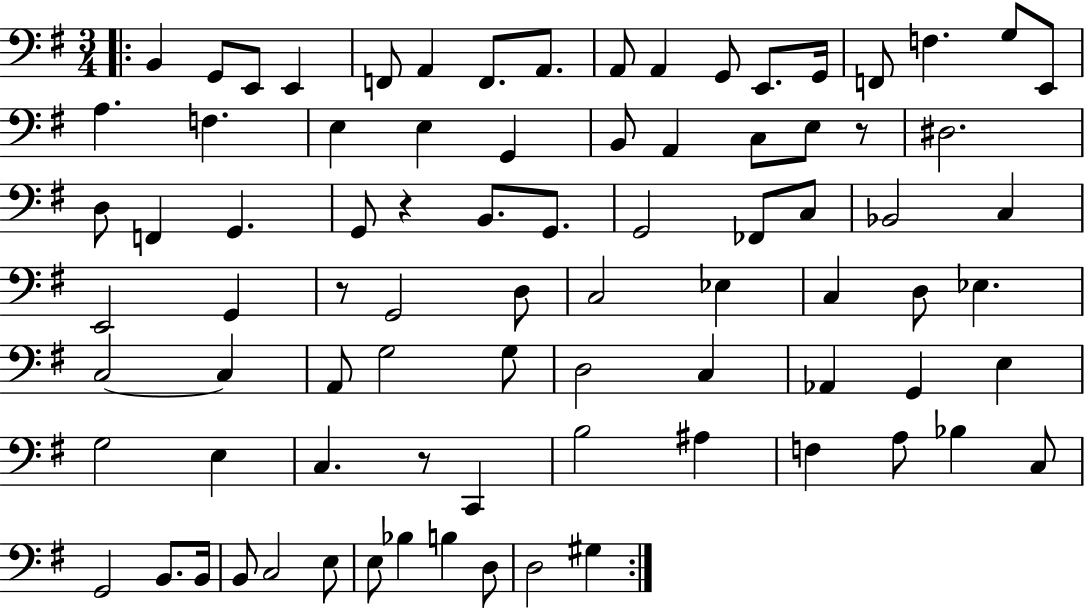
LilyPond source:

{
  \clef bass
  \numericTimeSignature
  \time 3/4
  \key g \major
  \repeat volta 2 { \bar ".|:" b,4 g,8 e,8 e,4 | f,8 a,4 f,8. a,8. | a,8 a,4 g,8 e,8. g,16 | f,8 f4. g8 e,8 | \break a4. f4. | e4 e4 g,4 | b,8 a,4 c8 e8 r8 | dis2. | \break d8 f,4 g,4. | g,8 r4 b,8. g,8. | g,2 fes,8 c8 | bes,2 c4 | \break e,2 g,4 | r8 g,2 d8 | c2 ees4 | c4 d8 ees4. | \break c2~ c4 | a,8 g2 g8 | d2 c4 | aes,4 g,4 e4 | \break g2 e4 | c4. r8 c,4 | b2 ais4 | f4 a8 bes4 c8 | \break g,2 b,8. b,16 | b,8 c2 e8 | e8 bes4 b4 d8 | d2 gis4 | \break }
}